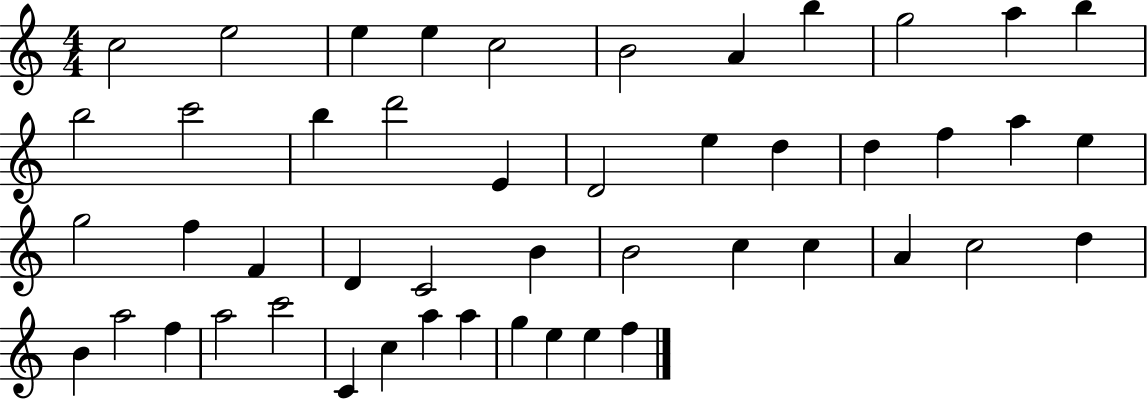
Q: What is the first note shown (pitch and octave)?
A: C5